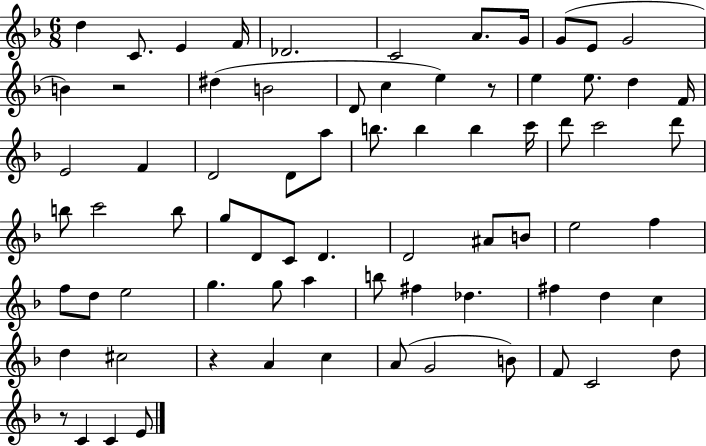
{
  \clef treble
  \numericTimeSignature
  \time 6/8
  \key f \major
  d''4 c'8. e'4 f'16 | des'2. | c'2 a'8. g'16 | g'8( e'8 g'2 | \break b'4) r2 | dis''4( b'2 | d'8 c''4 e''4) r8 | e''4 e''8. d''4 f'16 | \break e'2 f'4 | d'2 d'8 a''8 | b''8. b''4 b''4 c'''16 | d'''8 c'''2 d'''8 | \break b''8 c'''2 b''8 | g''8 d'8 c'8 d'4. | d'2 ais'8 b'8 | e''2 f''4 | \break f''8 d''8 e''2 | g''4. g''8 a''4 | b''8 fis''4 des''4. | fis''4 d''4 c''4 | \break d''4 cis''2 | r4 a'4 c''4 | a'8( g'2 b'8) | f'8 c'2 d''8 | \break r8 c'4 c'4 e'8 | \bar "|."
}